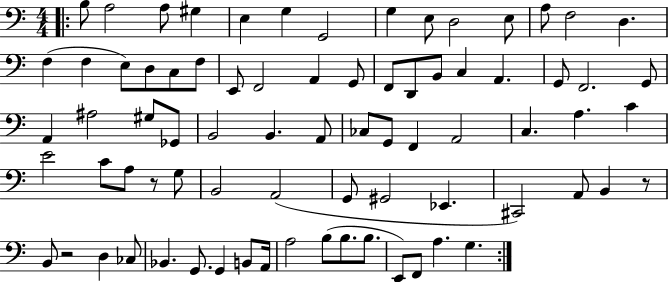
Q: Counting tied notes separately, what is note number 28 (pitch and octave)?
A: C3